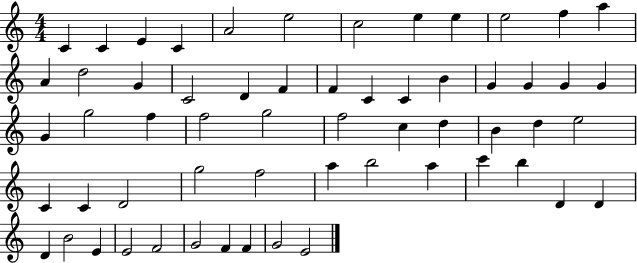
X:1
T:
M:4/4
L:1/8
K:C
C2 C2 E2 C2 | A4 e4 | c4 e2 e2 | e4 f2 a2 |
A2 d4 G2 | C4 D2 F2 | F2 C2 C2 B2 | G2 G2 G2 G2 |
G2 g4 f2 | f4 g4 | f4 c2 d2 | B2 d2 e4 |
C2 C2 D4 | g4 f4 | a2 b4 a2 | c'2 b2 D2 D2 |
D2 B4 E2 | E4 F4 | G4 F2 F2 | G4 E4 |]